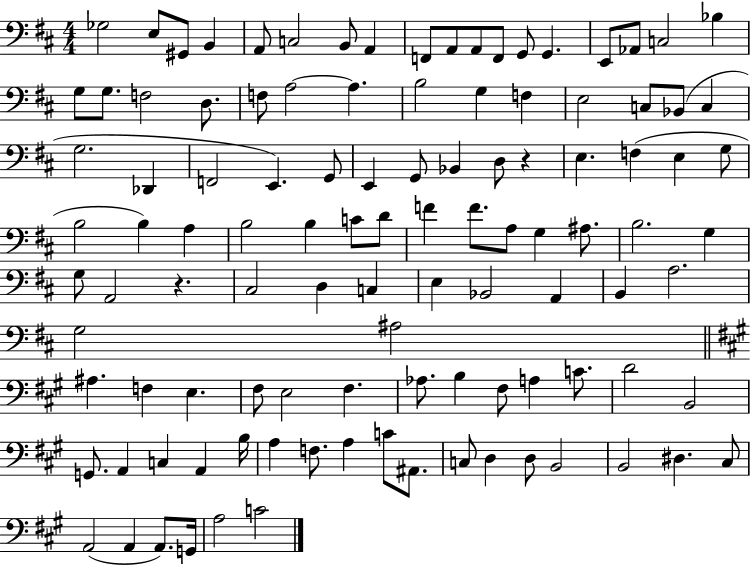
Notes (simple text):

Gb3/h E3/e G#2/e B2/q A2/e C3/h B2/e A2/q F2/e A2/e A2/e F2/e G2/e G2/q. E2/e Ab2/e C3/h Bb3/q G3/e G3/e. F3/h D3/e. F3/e A3/h A3/q. B3/h G3/q F3/q E3/h C3/e Bb2/e C3/q G3/h. Db2/q F2/h E2/q. G2/e E2/q G2/e Bb2/q D3/e R/q E3/q. F3/q E3/q G3/e B3/h B3/q A3/q B3/h B3/q C4/e D4/e F4/q F4/e. A3/e G3/q A#3/e. B3/h. G3/q G3/e A2/h R/q. C#3/h D3/q C3/q E3/q Bb2/h A2/q B2/q A3/h. G3/h A#3/h A#3/q. F3/q E3/q. F#3/e E3/h F#3/q. Ab3/e. B3/q F#3/e A3/q C4/e. D4/h B2/h G2/e. A2/q C3/q A2/q B3/s A3/q F3/e. A3/q C4/e A#2/e. C3/e D3/q D3/e B2/h B2/h D#3/q. C#3/e A2/h A2/q A2/e. G2/s A3/h C4/h